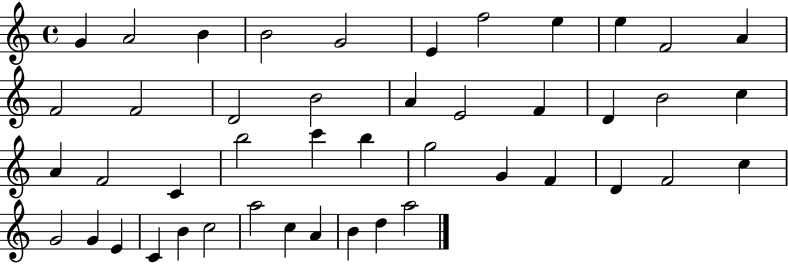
G4/q A4/h B4/q B4/h G4/h E4/q F5/h E5/q E5/q F4/h A4/q F4/h F4/h D4/h B4/h A4/q E4/h F4/q D4/q B4/h C5/q A4/q F4/h C4/q B5/h C6/q B5/q G5/h G4/q F4/q D4/q F4/h C5/q G4/h G4/q E4/q C4/q B4/q C5/h A5/h C5/q A4/q B4/q D5/q A5/h